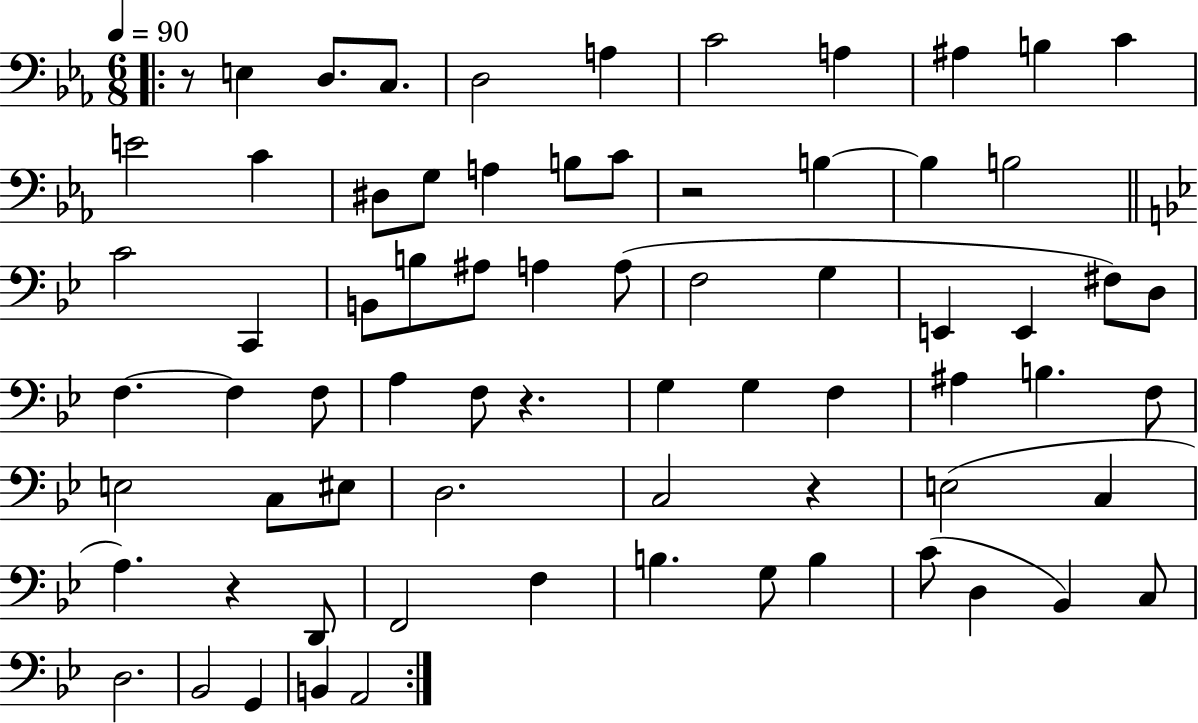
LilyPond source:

{
  \clef bass
  \numericTimeSignature
  \time 6/8
  \key ees \major
  \tempo 4 = 90
  \repeat volta 2 { \bar ".|:" r8 e4 d8. c8. | d2 a4 | c'2 a4 | ais4 b4 c'4 | \break e'2 c'4 | dis8 g8 a4 b8 c'8 | r2 b4~ | b4 b2 | \break \bar "||" \break \key bes \major c'2 c,4 | b,8 b8 ais8 a4 a8( | f2 g4 | e,4 e,4 fis8) d8 | \break f4.~ f4 f8 | a4 f8 r4. | g4 g4 f4 | ais4 b4. f8 | \break e2 c8 eis8 | d2. | c2 r4 | e2( c4 | \break a4.) r4 d,8 | f,2 f4 | b4. g8 b4 | c'8( d4 bes,4) c8 | \break d2. | bes,2 g,4 | b,4 a,2 | }
}